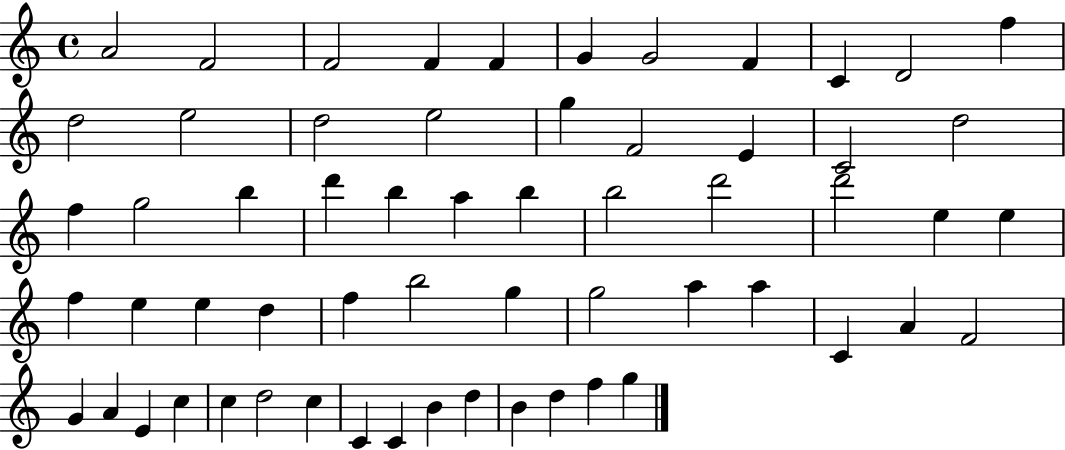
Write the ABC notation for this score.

X:1
T:
M:C
L:1/8
K:C
A4 F4 | F4 F2 F2 | G2 G4 F2 | C2 D4 f2 |
d4 e4 | d4 e4 | g2 F4 E2 | C4 d4 |
f2 g4 b2 | d'2 b2 a2 b2 | b4 d'4 | d'4 e2 e2 |
f2 e2 e2 d2 | f2 b4 g2 | g4 a2 a2 | C2 A2 F4 |
G2 A2 E2 c2 | c2 d4 c2 | C2 C2 B2 d2 | B2 d2 f2 g2 |]